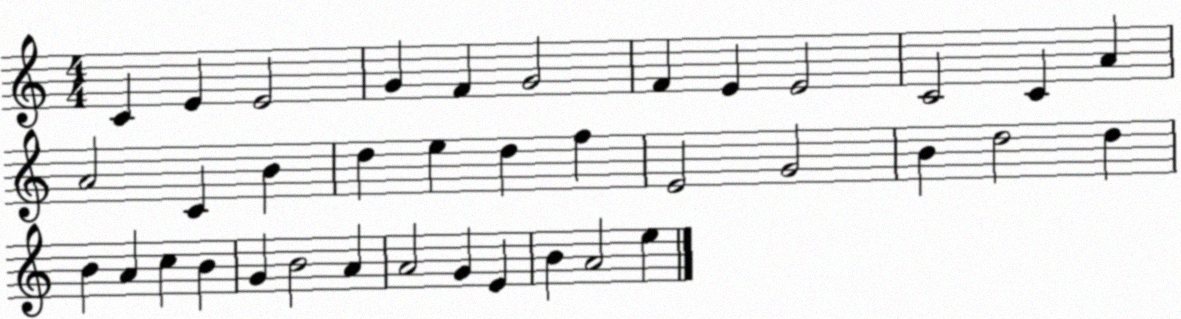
X:1
T:
M:4/4
L:1/8
K:C
C2 E2 E4 | G2 F2 G4 | F2 E2 E4 | C4 C2 A2 |
A4 C2 B2 | d2 e2 d2 f2 | E4 G4 | B2 d4 d2 |
B2 A2 c2 B2 | G2 B4 A2 | A4 G2 E2 | B2 A4 e2 |]